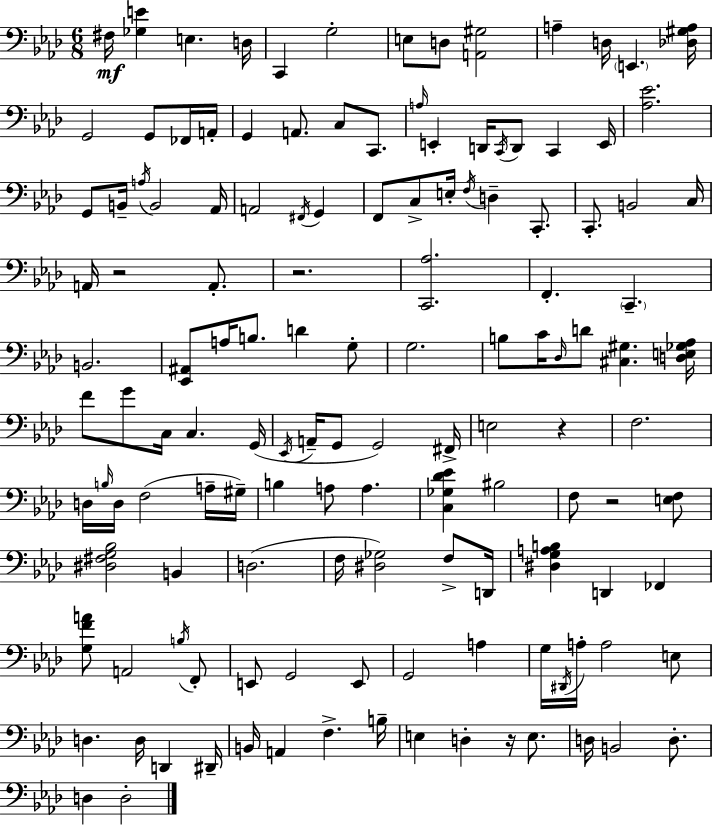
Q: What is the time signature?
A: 6/8